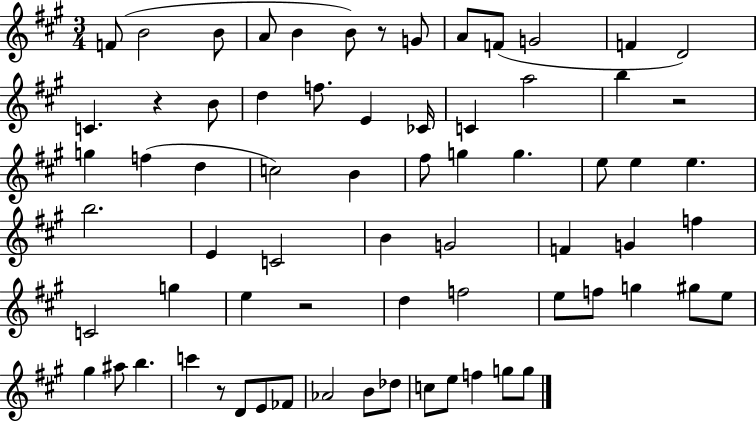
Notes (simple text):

F4/e B4/h B4/e A4/e B4/q B4/e R/e G4/e A4/e F4/e G4/h F4/q D4/h C4/q. R/q B4/e D5/q F5/e. E4/q Cb4/s C4/q A5/h B5/q R/h G5/q F5/q D5/q C5/h B4/q F#5/e G5/q G5/q. E5/e E5/q E5/q. B5/h. E4/q C4/h B4/q G4/h F4/q G4/q F5/q C4/h G5/q E5/q R/h D5/q F5/h E5/e F5/e G5/q G#5/e E5/e G#5/q A#5/e B5/q. C6/q R/e D4/e E4/e Fb4/e Ab4/h B4/e Db5/e C5/e E5/e F5/q G5/e G5/e